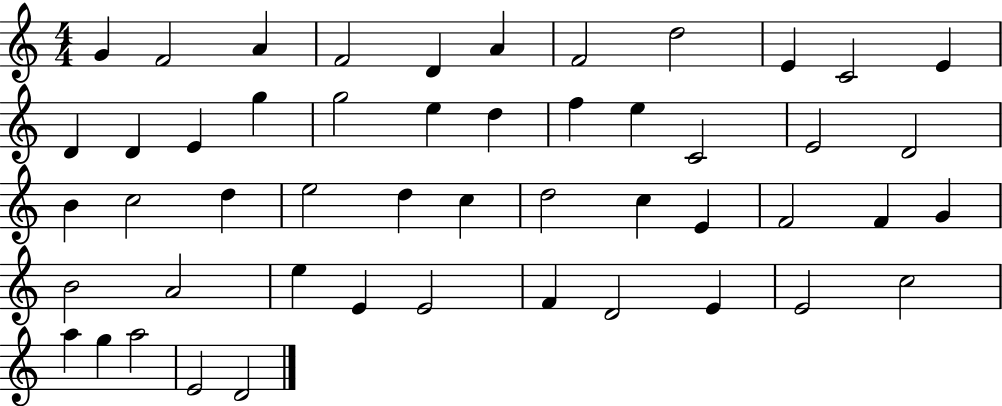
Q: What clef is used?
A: treble